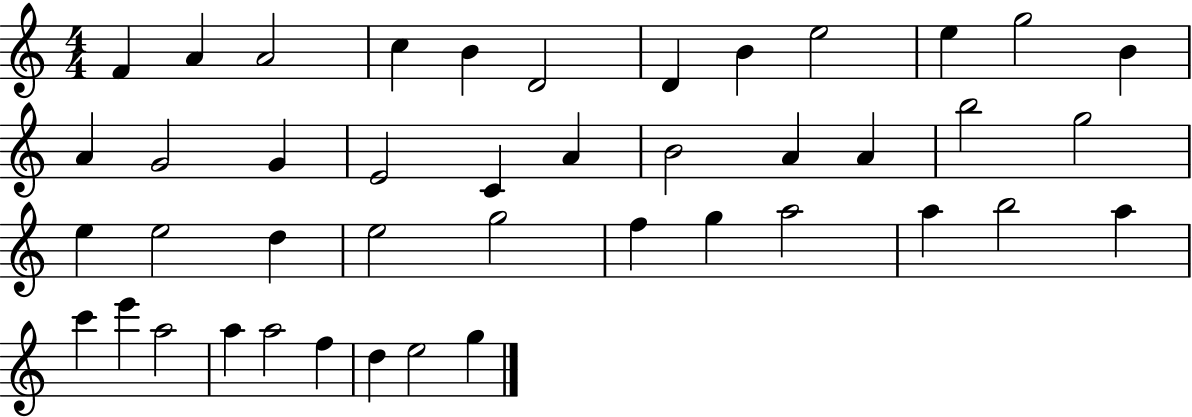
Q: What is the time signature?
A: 4/4